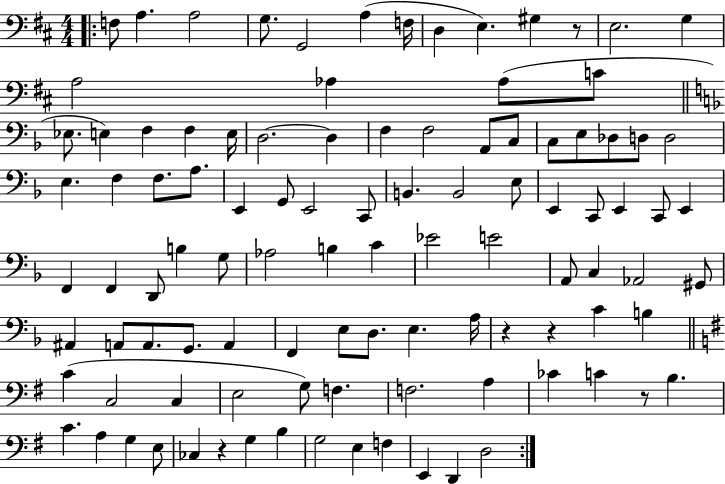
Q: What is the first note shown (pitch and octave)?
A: F3